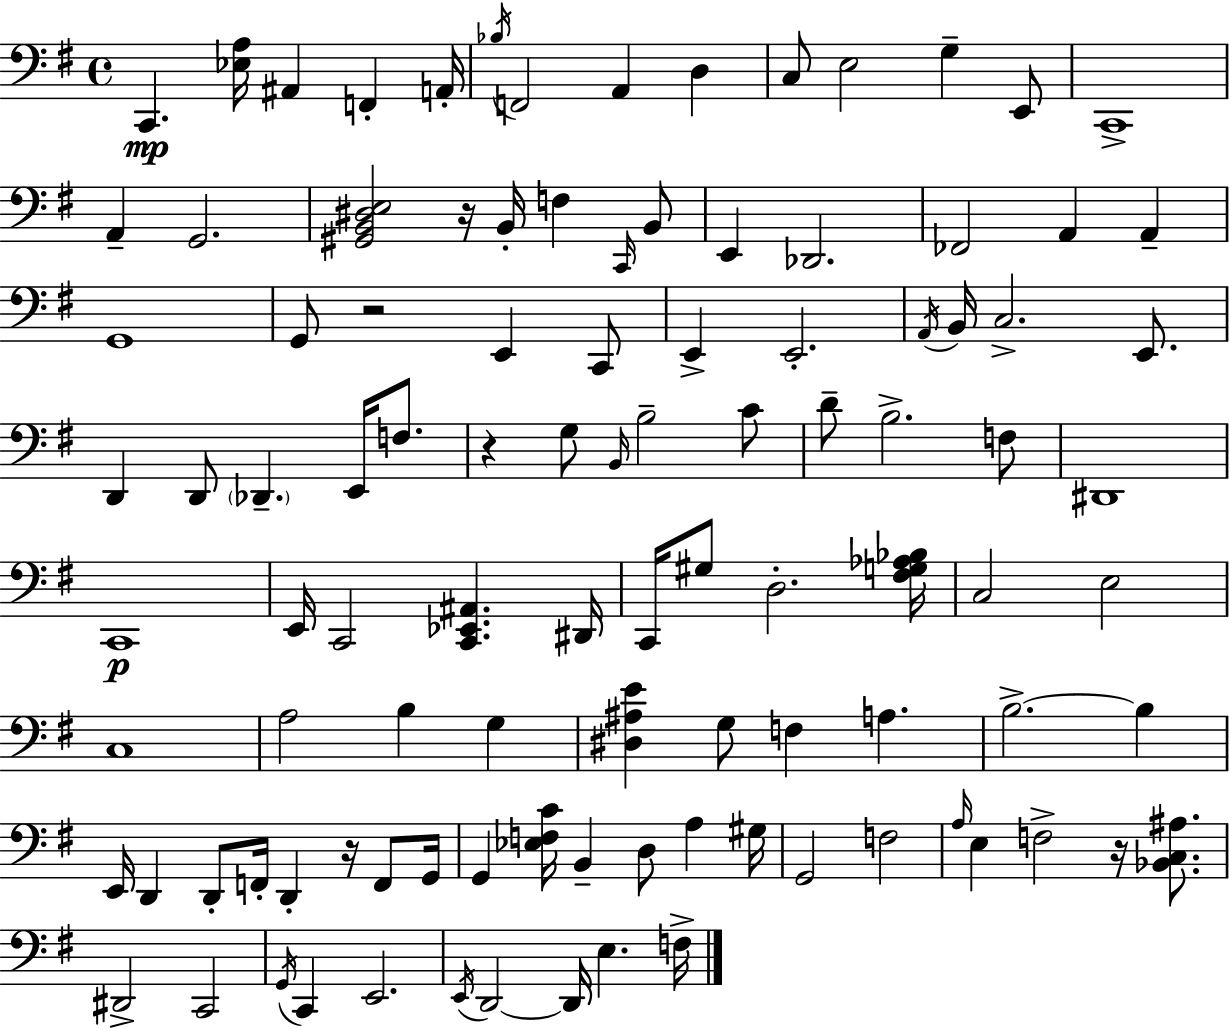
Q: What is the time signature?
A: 4/4